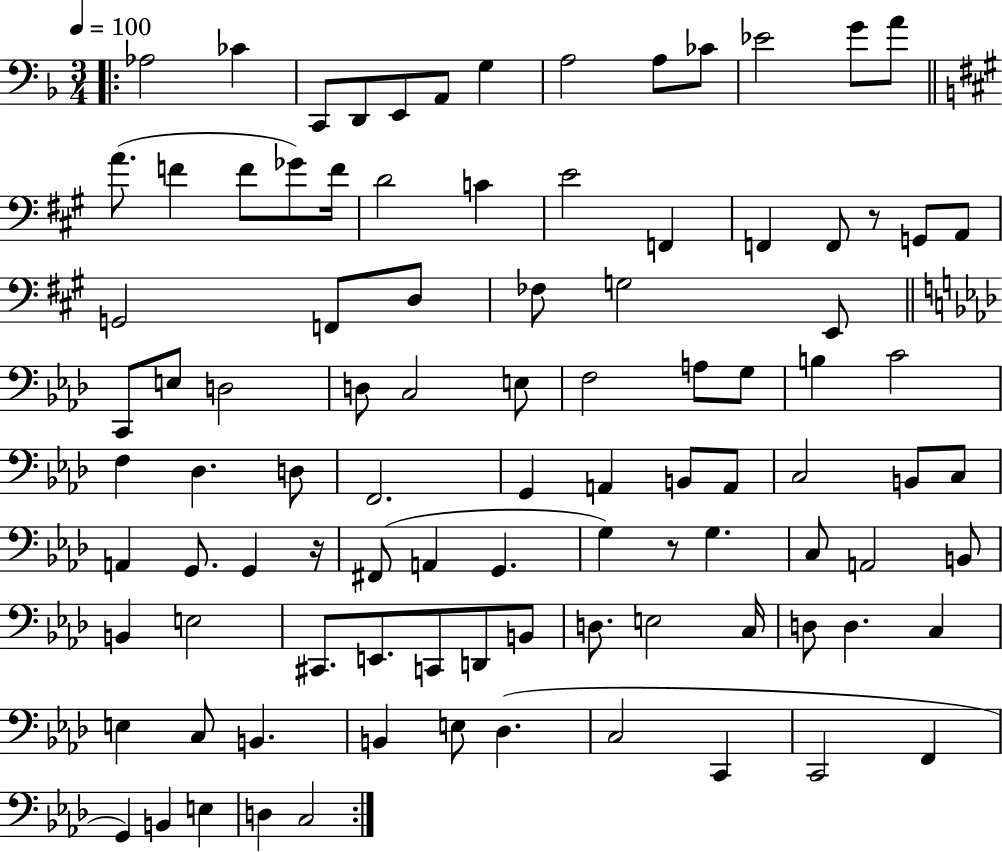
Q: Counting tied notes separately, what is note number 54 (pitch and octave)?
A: C3